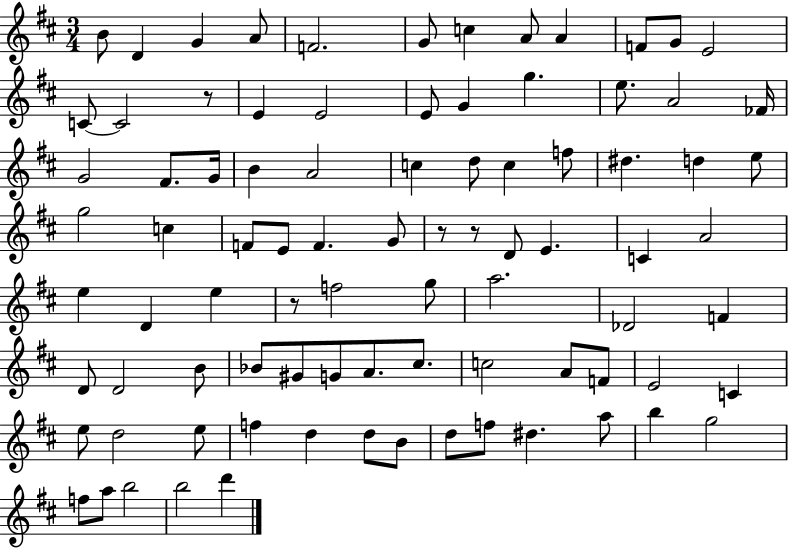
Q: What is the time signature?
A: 3/4